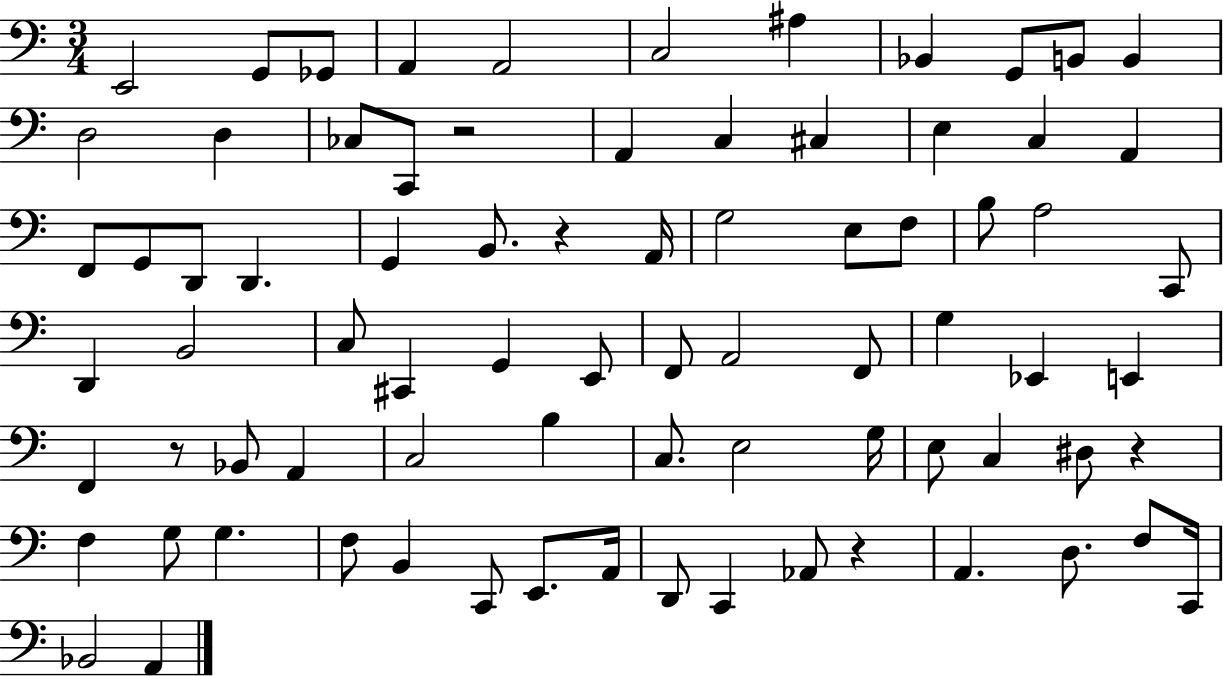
X:1
T:
M:3/4
L:1/8
K:C clef=bass
E,,4 G,, _G,, | A,,2 A,,4 | C,4 ^A,2 | _B,,2 G,, =B,, =B,,2 |
D,4 D,2 | _C, =C,, z4 | A,,2 C,2 ^C,2 | E,2 C,2 A,,2 |
F,, G,, D,, D,,3 | G,,2 B,,3/2 z2 A,,/2 | G,4 E, F, | B, A,4 C,, |
D,,2 B,,4 | C, ^C,,2 G,,2 E,, | F,, A,,4 F,, | G,2 _E,,2 =E,,2 |
F,,2 z _B,, A,,2 | C,4 B,2 | C,3/2 E,4 G,/2 | E, C,2 ^D, z2 |
F,2 G, G,3 | F, B,,2 C,, E,,3/2 A,,/2 | D,, C,,2 _A,, z2 | A,,3 D,3/2 F, C,,/2 |
_B,,4 A,,2 |]